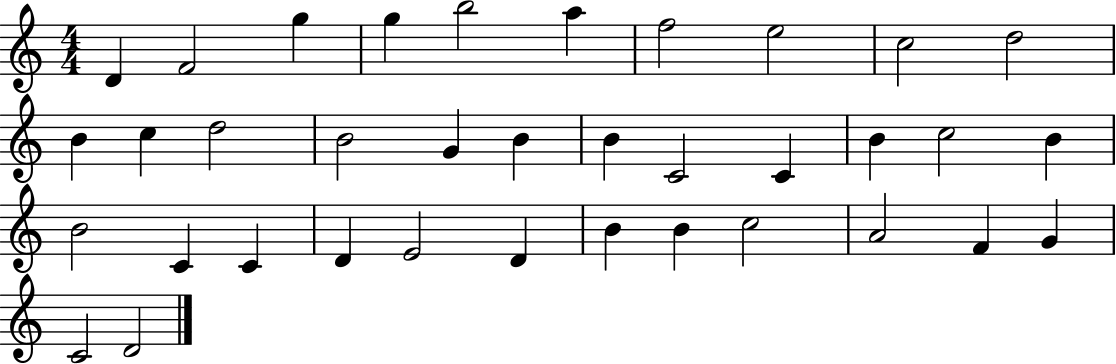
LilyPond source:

{
  \clef treble
  \numericTimeSignature
  \time 4/4
  \key c \major
  d'4 f'2 g''4 | g''4 b''2 a''4 | f''2 e''2 | c''2 d''2 | \break b'4 c''4 d''2 | b'2 g'4 b'4 | b'4 c'2 c'4 | b'4 c''2 b'4 | \break b'2 c'4 c'4 | d'4 e'2 d'4 | b'4 b'4 c''2 | a'2 f'4 g'4 | \break c'2 d'2 | \bar "|."
}